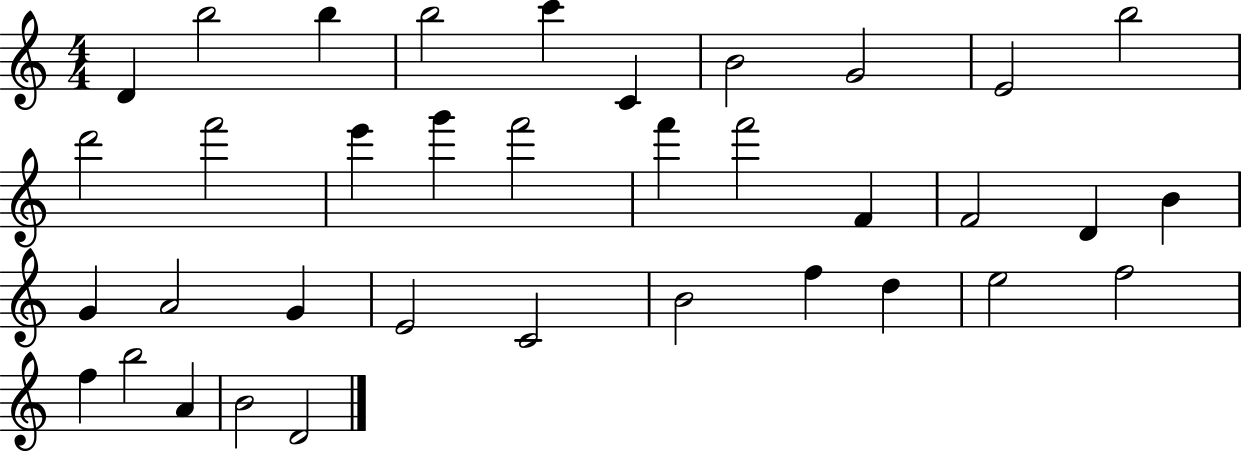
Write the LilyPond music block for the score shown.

{
  \clef treble
  \numericTimeSignature
  \time 4/4
  \key c \major
  d'4 b''2 b''4 | b''2 c'''4 c'4 | b'2 g'2 | e'2 b''2 | \break d'''2 f'''2 | e'''4 g'''4 f'''2 | f'''4 f'''2 f'4 | f'2 d'4 b'4 | \break g'4 a'2 g'4 | e'2 c'2 | b'2 f''4 d''4 | e''2 f''2 | \break f''4 b''2 a'4 | b'2 d'2 | \bar "|."
}